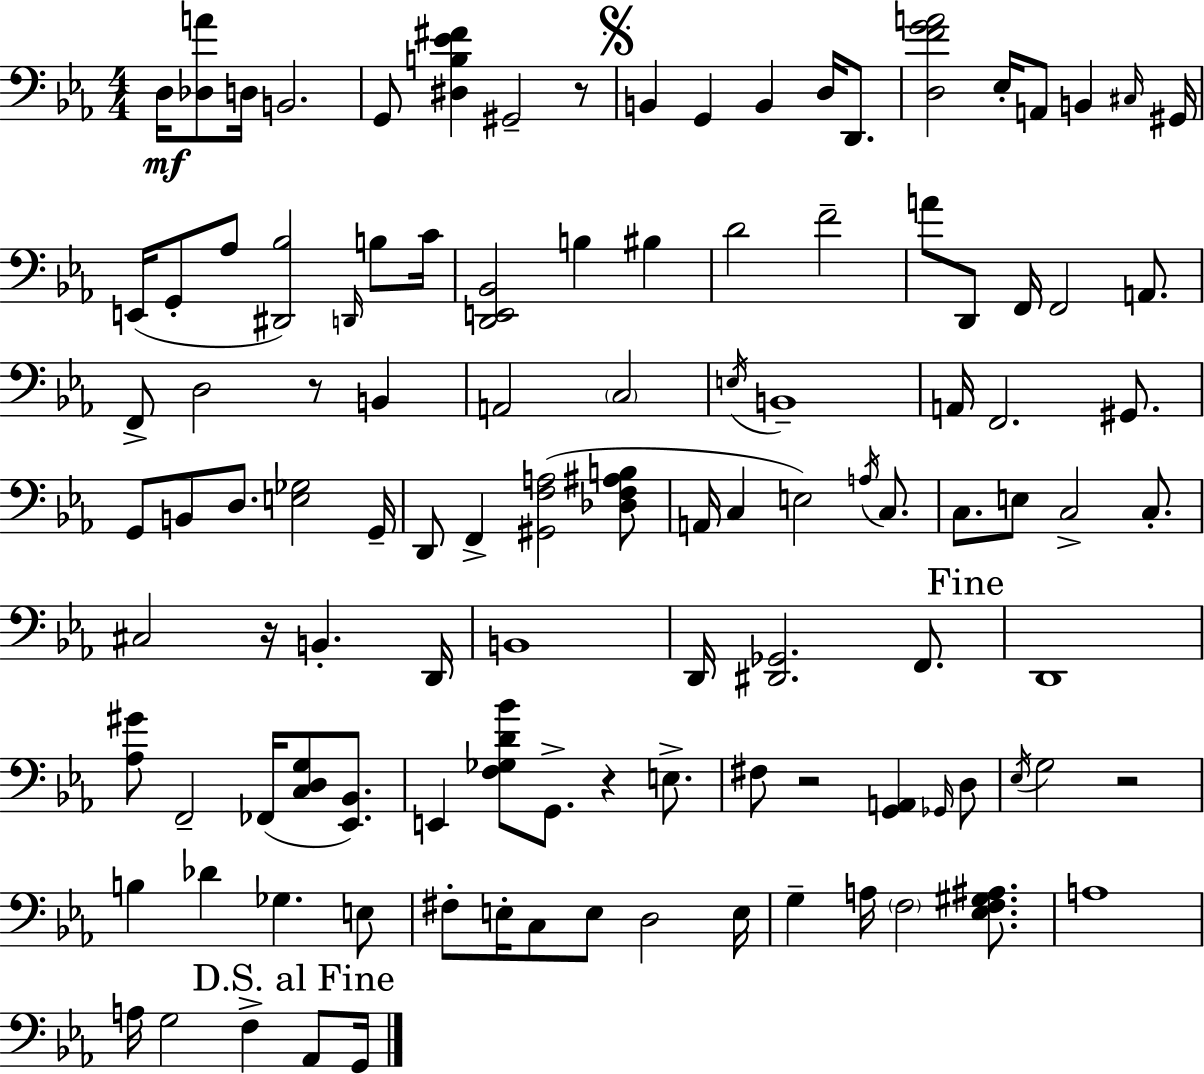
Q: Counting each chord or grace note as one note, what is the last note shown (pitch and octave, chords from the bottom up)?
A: G2